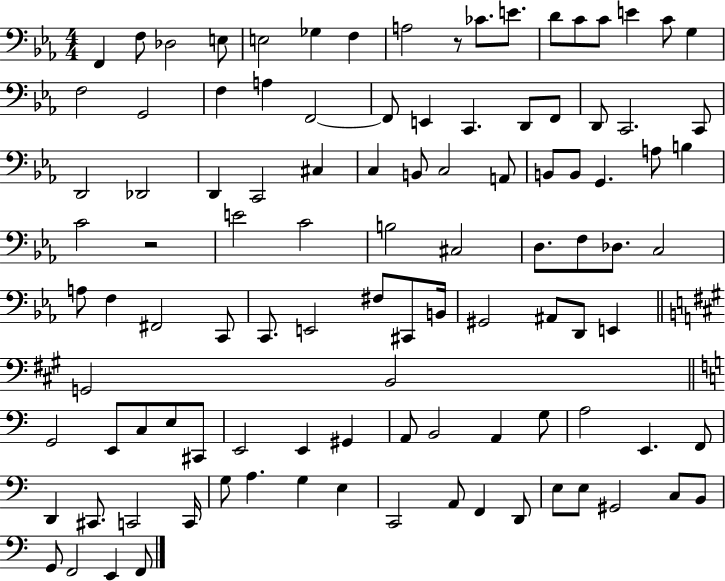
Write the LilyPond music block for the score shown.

{
  \clef bass
  \numericTimeSignature
  \time 4/4
  \key ees \major
  f,4 f8 des2 e8 | e2 ges4 f4 | a2 r8 ces'8. e'8. | d'8 c'8 c'8 e'4 c'8 g4 | \break f2 g,2 | f4 a4 f,2~ | f,8 e,4 c,4. d,8 f,8 | d,8 c,2. c,8 | \break d,2 des,2 | d,4 c,2 cis4 | c4 b,8 c2 a,8 | b,8 b,8 g,4. a8 b4 | \break c'2 r2 | e'2 c'2 | b2 cis2 | d8. f8 des8. c2 | \break a8 f4 fis,2 c,8 | c,8. e,2 fis8 cis,8 b,16 | gis,2 ais,8 d,8 e,4 | \bar "||" \break \key a \major g,2 b,2 | \bar "||" \break \key c \major g,2 e,8 c8 e8 cis,8 | e,2 e,4 gis,4 | a,8 b,2 a,4 g8 | a2 e,4. f,8 | \break d,4 cis,8. c,2 c,16 | g8 a4. g4 e4 | c,2 a,8 f,4 d,8 | e8 e8 gis,2 c8 b,8 | \break g,8 f,2 e,4 f,8 | \bar "|."
}